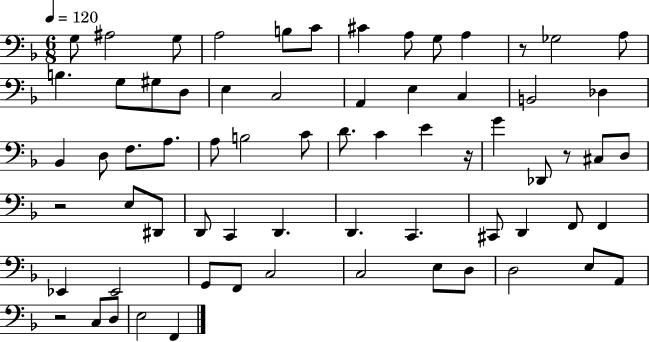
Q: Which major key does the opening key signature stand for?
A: F major